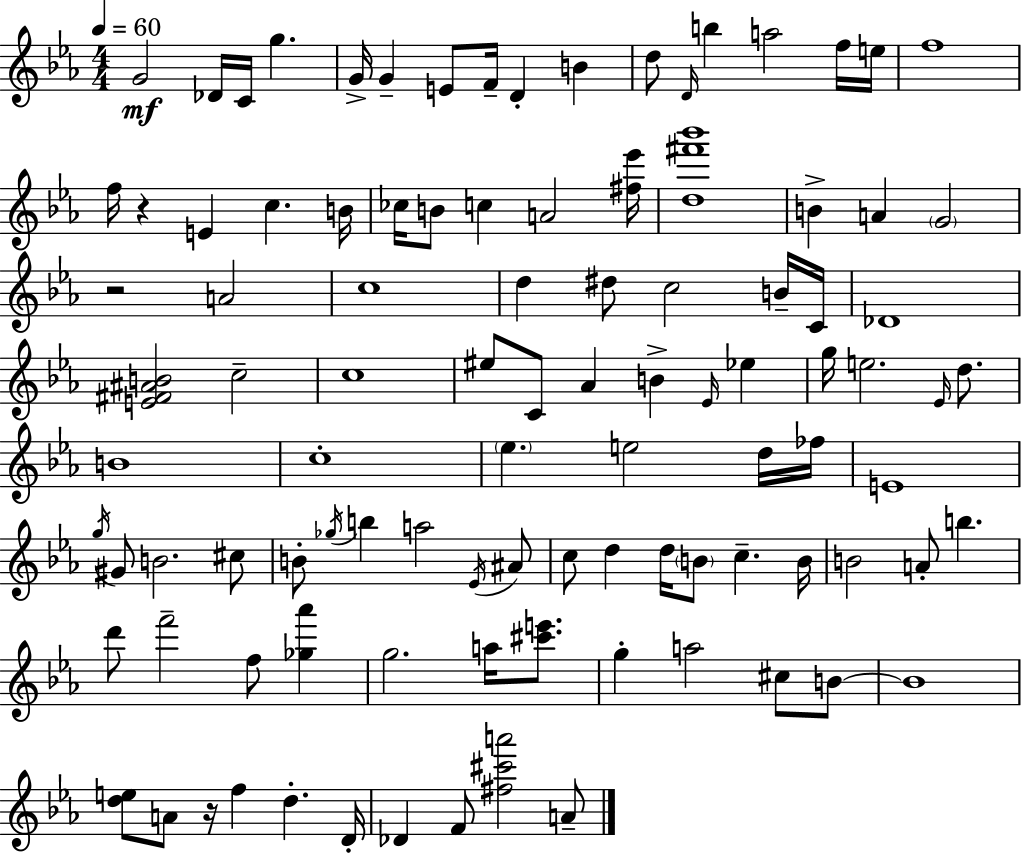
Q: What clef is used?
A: treble